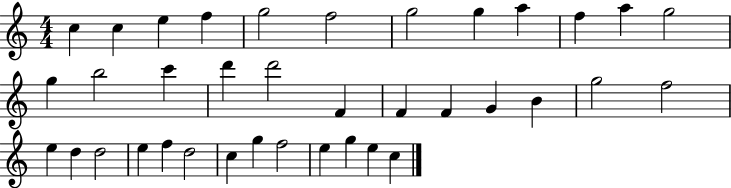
C5/q C5/q E5/q F5/q G5/h F5/h G5/h G5/q A5/q F5/q A5/q G5/h G5/q B5/h C6/q D6/q D6/h F4/q F4/q F4/q G4/q B4/q G5/h F5/h E5/q D5/q D5/h E5/q F5/q D5/h C5/q G5/q F5/h E5/q G5/q E5/q C5/q